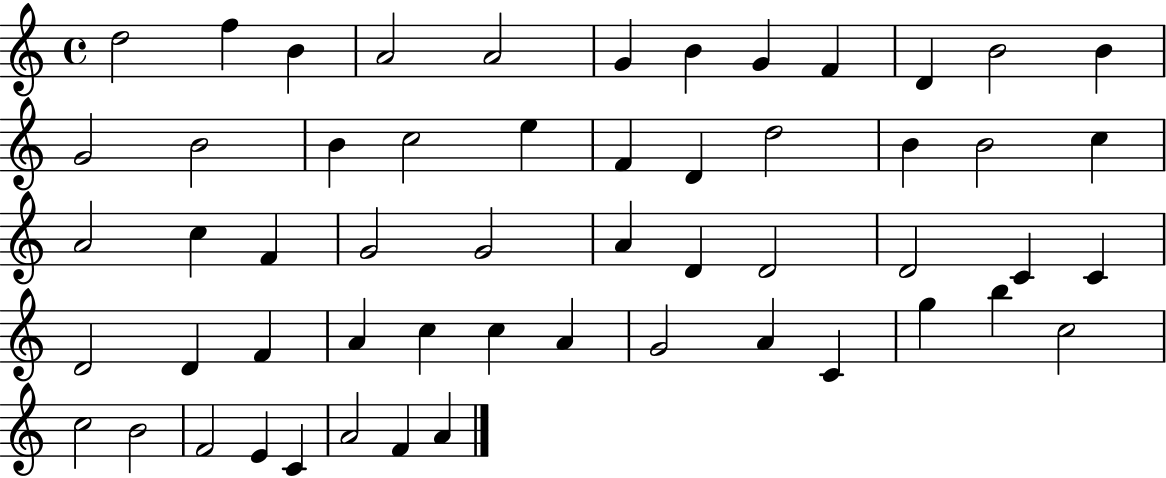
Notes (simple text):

D5/h F5/q B4/q A4/h A4/h G4/q B4/q G4/q F4/q D4/q B4/h B4/q G4/h B4/h B4/q C5/h E5/q F4/q D4/q D5/h B4/q B4/h C5/q A4/h C5/q F4/q G4/h G4/h A4/q D4/q D4/h D4/h C4/q C4/q D4/h D4/q F4/q A4/q C5/q C5/q A4/q G4/h A4/q C4/q G5/q B5/q C5/h C5/h B4/h F4/h E4/q C4/q A4/h F4/q A4/q